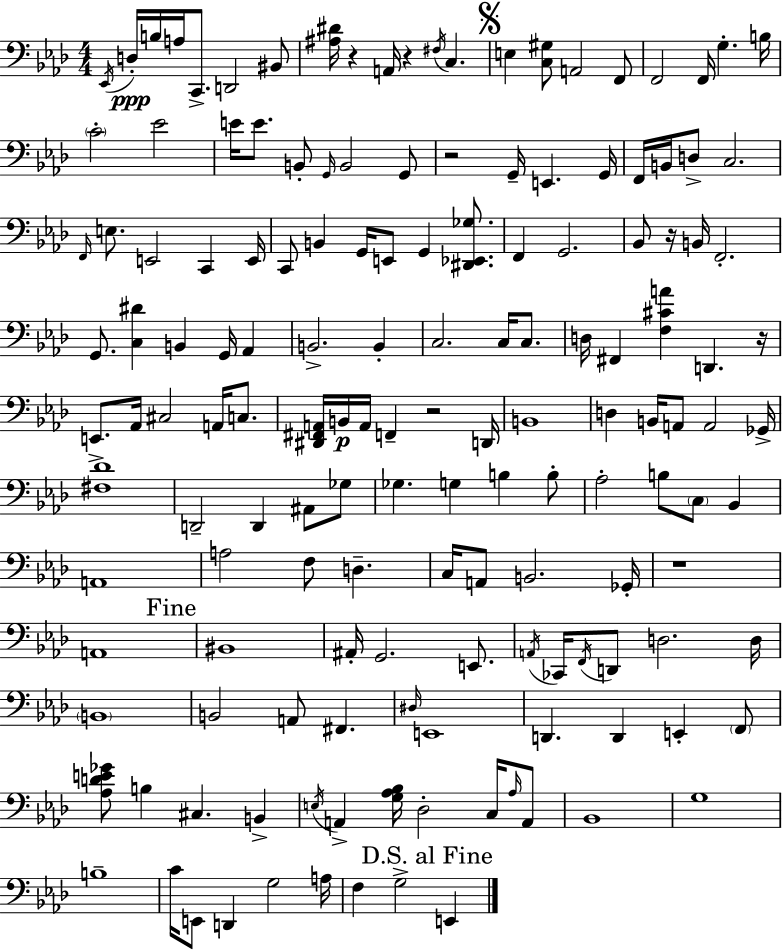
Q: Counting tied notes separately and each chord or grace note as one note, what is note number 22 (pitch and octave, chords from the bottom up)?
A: E4